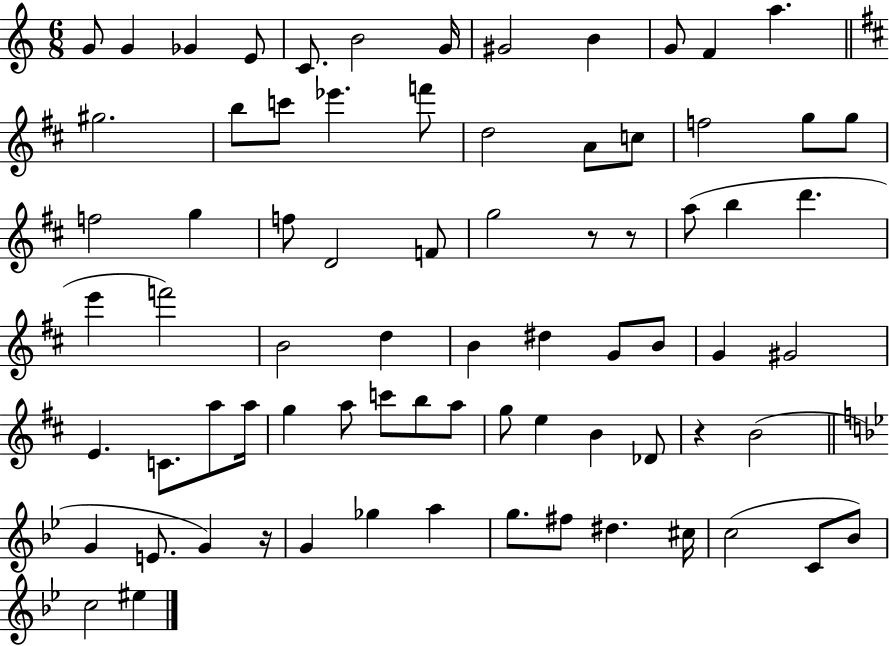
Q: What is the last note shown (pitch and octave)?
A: E#5